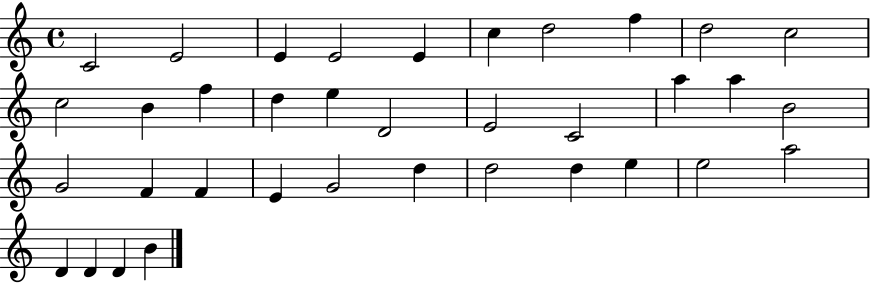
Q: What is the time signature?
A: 4/4